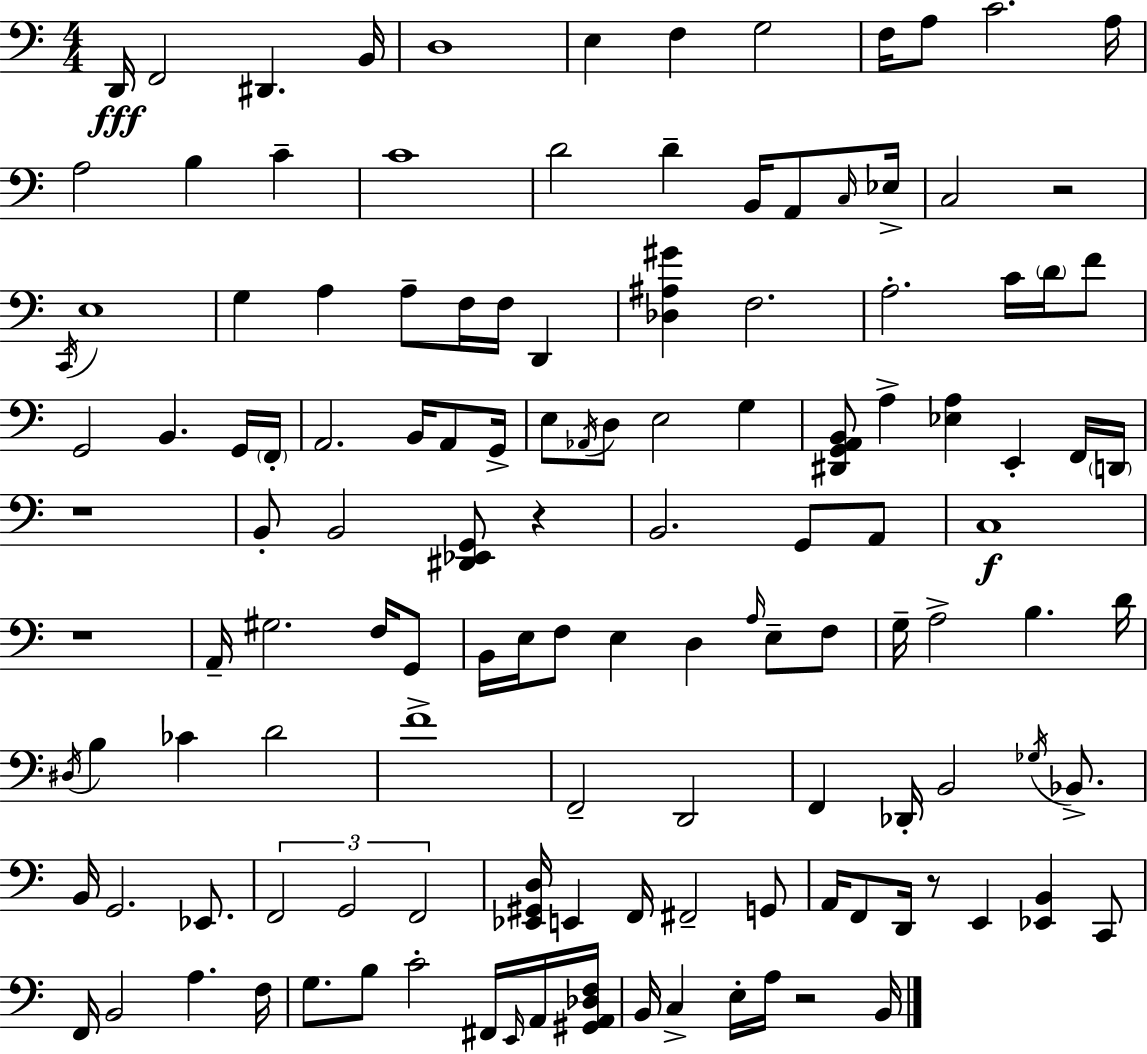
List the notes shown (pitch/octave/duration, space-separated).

D2/s F2/h D#2/q. B2/s D3/w E3/q F3/q G3/h F3/s A3/e C4/h. A3/s A3/h B3/q C4/q C4/w D4/h D4/q B2/s A2/e {C3/s} Eb3/s C3/h R/h {C2/s} E3/w G3/q A3/q A3/e F3/s F3/s D2/q [Db3,A#3,G#4]/q F3/h. A3/h. C4/s D4/s F4/e G2/h B2/q. G2/s F2/s A2/h. B2/s A2/e G2/s E3/e {Ab2/s} D3/e E3/h G3/q [D#2,G2,A2,B2]/e A3/q [Eb3,A3]/q E2/q F2/s D2/s R/w B2/e B2/h [D#2,Eb2,G2]/e R/q B2/h. G2/e A2/e C3/w R/w A2/s G#3/h. F3/s G2/e B2/s E3/s F3/e E3/q D3/q {A3/s} E3/e F3/e G3/s A3/h B3/q. D4/s {D#3/s} B3/q Cb4/q D4/h F4/w F2/h D2/h F2/q Db2/s B2/h {Gb3/s} Bb2/e. B2/s G2/h. Eb2/e. 3(F2/h G2/h F2/h) [Eb2,G#2,D3]/s E2/q F2/s F#2/h G2/e A2/s F2/e D2/s R/e E2/q [Eb2,B2]/q C2/e F2/s B2/h A3/q. F3/s G3/e. B3/e C4/h F#2/s {E2/s} A2/s [G#2,A2,Db3,F3]/s B2/s C3/q E3/s A3/s R/h B2/s